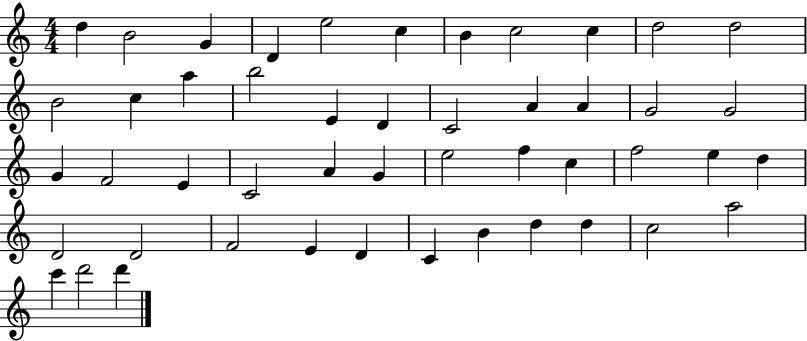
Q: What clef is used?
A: treble